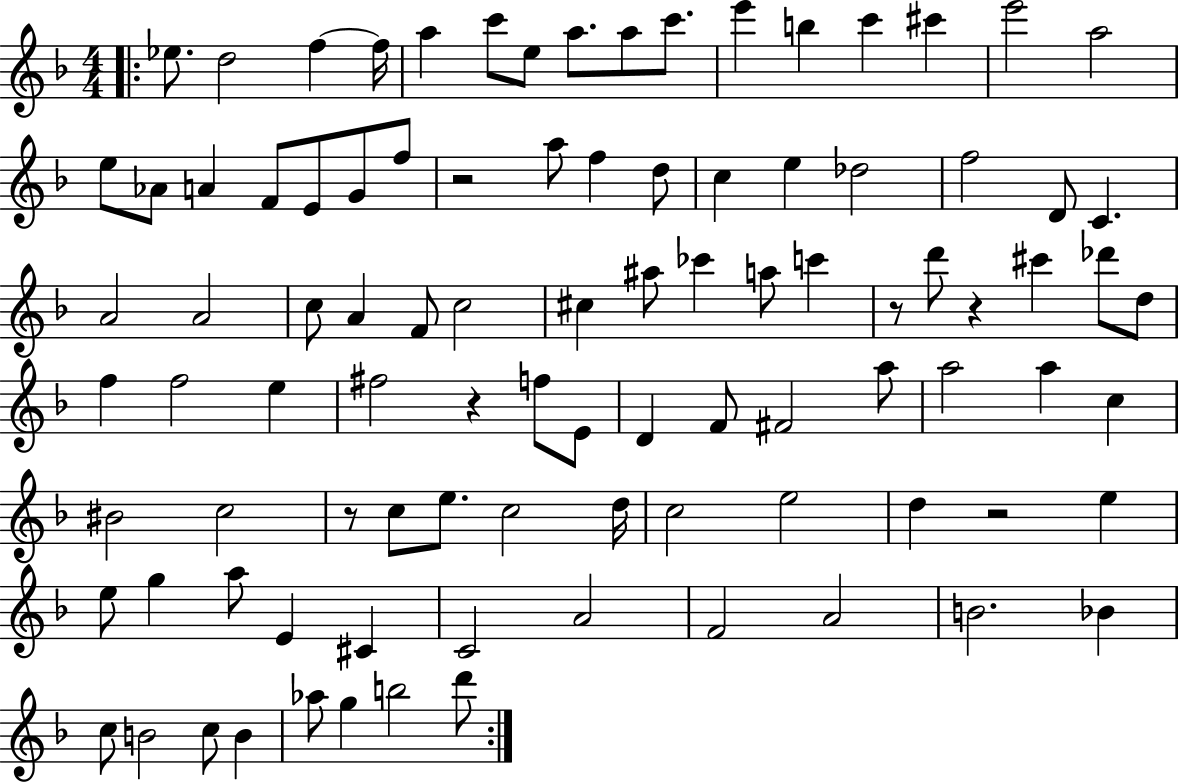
Eb5/e. D5/h F5/q F5/s A5/q C6/e E5/e A5/e. A5/e C6/e. E6/q B5/q C6/q C#6/q E6/h A5/h E5/e Ab4/e A4/q F4/e E4/e G4/e F5/e R/h A5/e F5/q D5/e C5/q E5/q Db5/h F5/h D4/e C4/q. A4/h A4/h C5/e A4/q F4/e C5/h C#5/q A#5/e Cb6/q A5/e C6/q R/e D6/e R/q C#6/q Db6/e D5/e F5/q F5/h E5/q F#5/h R/q F5/e E4/e D4/q F4/e F#4/h A5/e A5/h A5/q C5/q B#4/h C5/h R/e C5/e E5/e. C5/h D5/s C5/h E5/h D5/q R/h E5/q E5/e G5/q A5/e E4/q C#4/q C4/h A4/h F4/h A4/h B4/h. Bb4/q C5/e B4/h C5/e B4/q Ab5/e G5/q B5/h D6/e